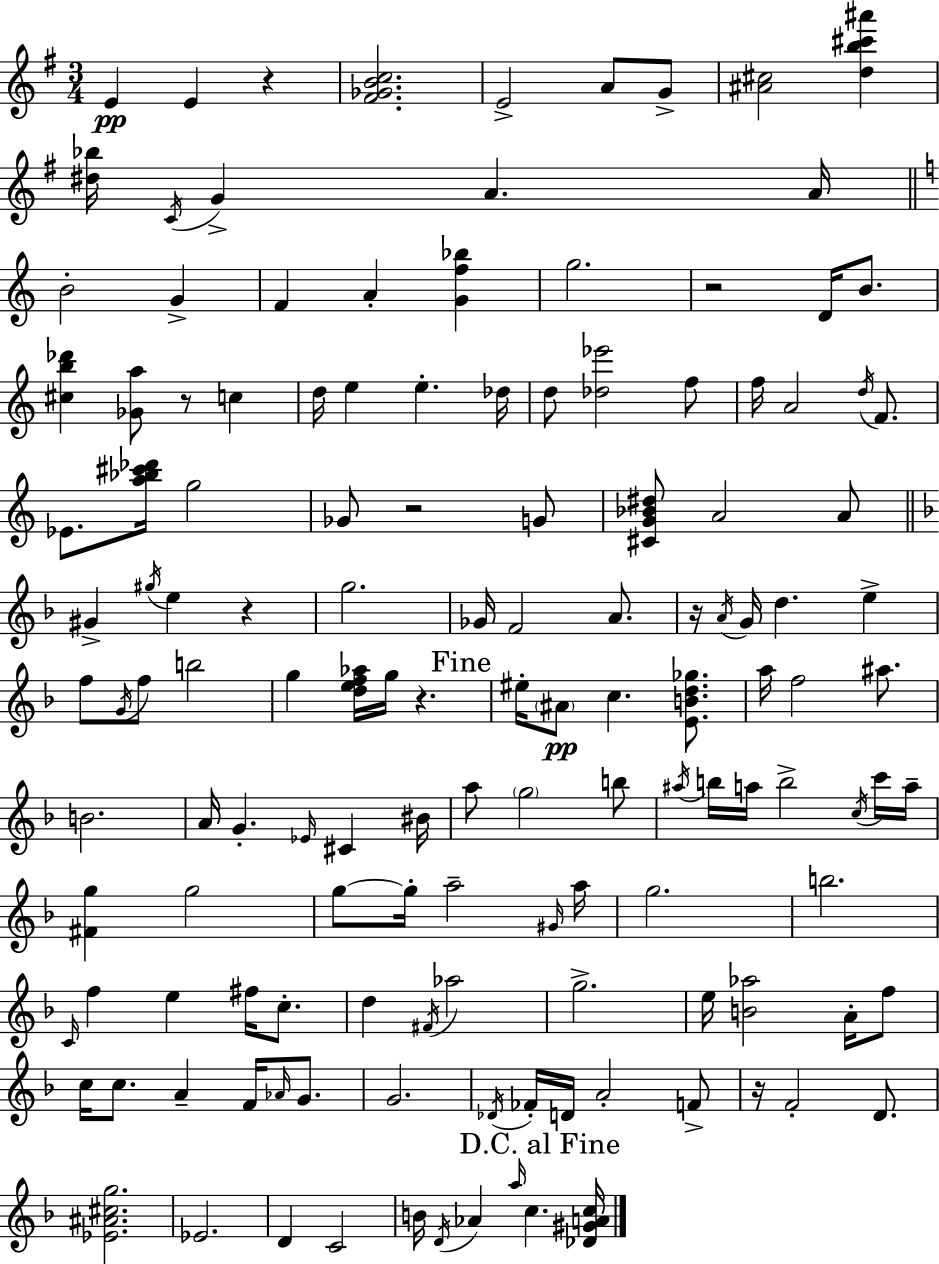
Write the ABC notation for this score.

X:1
T:
M:3/4
L:1/8
K:G
!pp!E2 E2 z2 | [F_GBc]6 | !accent!E4 A !accent!G | [^A^c]4 [db^c'^a']2 |
[^d_b]/2 {/C/2} !accent!G2 A3 A/2 ||
K:C
.B4 !accent!G2 | F2 .A2 [Gf_b]2 | g6 | z4 D/2 B3/2 |
[^cb_d']2 [_Ga] z =c2 | d/2 e2 .e3 _d/2 | d [_d_e']4 f | f/2 A4 {/d/2} F3/2 |
_E3/2 [a_b^c'_d']/2 g4 | _G z4 =G | [^CG_B^d] A4 A ||
K:Dm
!accent!^G2 {/^g/2} e2 z2 | g6 | _G/2 F4 A3/2 | z/2 {/A/2} G/2 d3 !accent!e2 |
f {/G/2} f =b4 | g2 [def_a]/2 g/2 z3 "^Fine"| .^e/2 !pp!^A c3 [=E=Bd_g]3/2 | a/2 f4 ^a3/2 |
=B6 | A/2 .G3 {_E/2} ^C2 ^B/2 | a g4 =b | {/^a/2} =b/2 =a/2 !accent!=b4 {/c/2} c'/2 !tenuto!=a/2 |
[^Fg]2 g4 | g- .g/2 !tenuto!a4 {^G/2} a/2 | g6 | =b6 |
{C/2} f2 e2 ^f/2 .c3/2 | d2 {/^F/2} _a4 | !accent!g6 | e/2 [=B_a]4 .=A/2 f |
c/2 c3/2 !tenuto!A2 F/2 {_A/2} G3/2 | G6 | {/_D/2} ._F/2 =D/2 .A4 !accent!=F | z/2 .F4 D3/2 |
[_E^A^cg]6 | _E6 | D2 C4 | =B/2 {/D/2} _A2 {=a/2} c3 [_D^G=Ac]/2 "^D.C. al Fine"|]